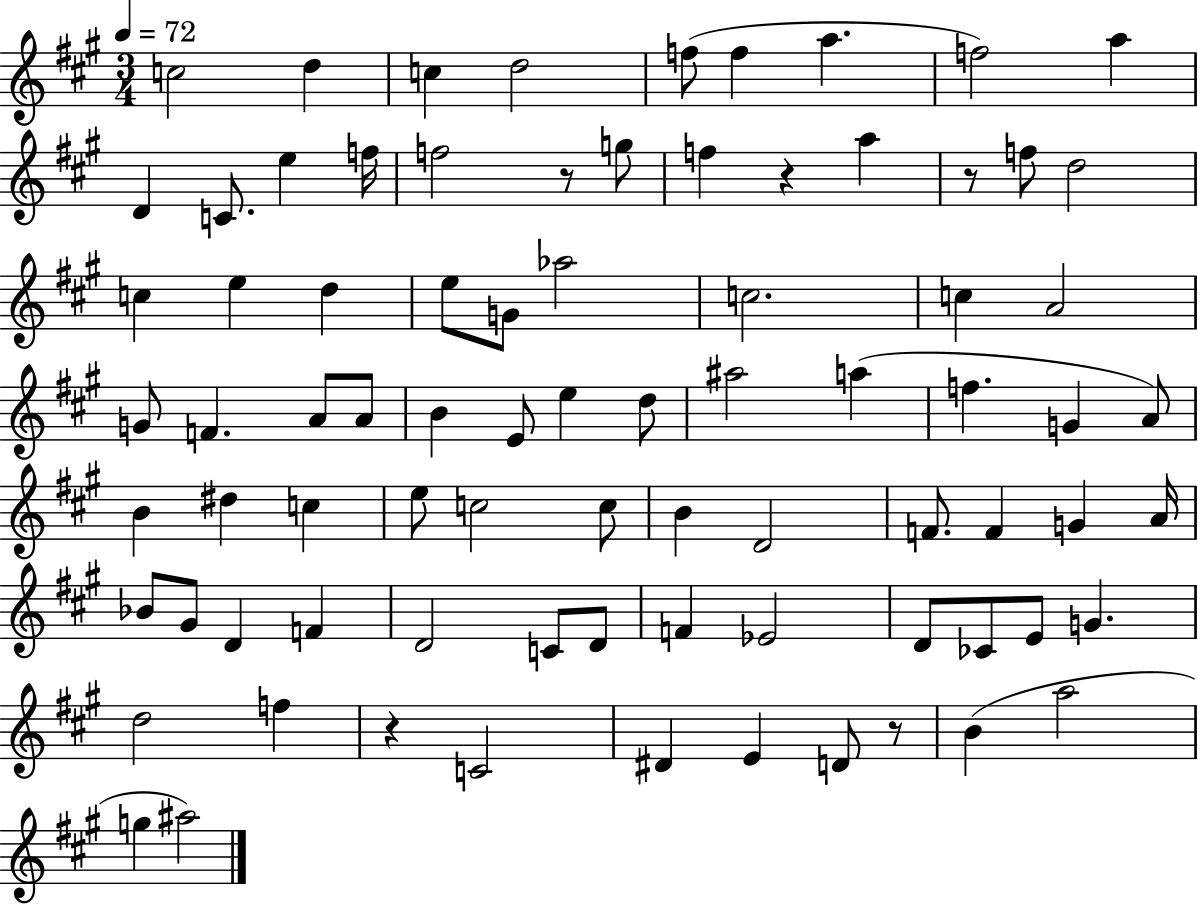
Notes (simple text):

C5/h D5/q C5/q D5/h F5/e F5/q A5/q. F5/h A5/q D4/q C4/e. E5/q F5/s F5/h R/e G5/e F5/q R/q A5/q R/e F5/e D5/h C5/q E5/q D5/q E5/e G4/e Ab5/h C5/h. C5/q A4/h G4/e F4/q. A4/e A4/e B4/q E4/e E5/q D5/e A#5/h A5/q F5/q. G4/q A4/e B4/q D#5/q C5/q E5/e C5/h C5/e B4/q D4/h F4/e. F4/q G4/q A4/s Bb4/e G#4/e D4/q F4/q D4/h C4/e D4/e F4/q Eb4/h D4/e Cb4/e E4/e G4/q. D5/h F5/q R/q C4/h D#4/q E4/q D4/e R/e B4/q A5/h G5/q A#5/h